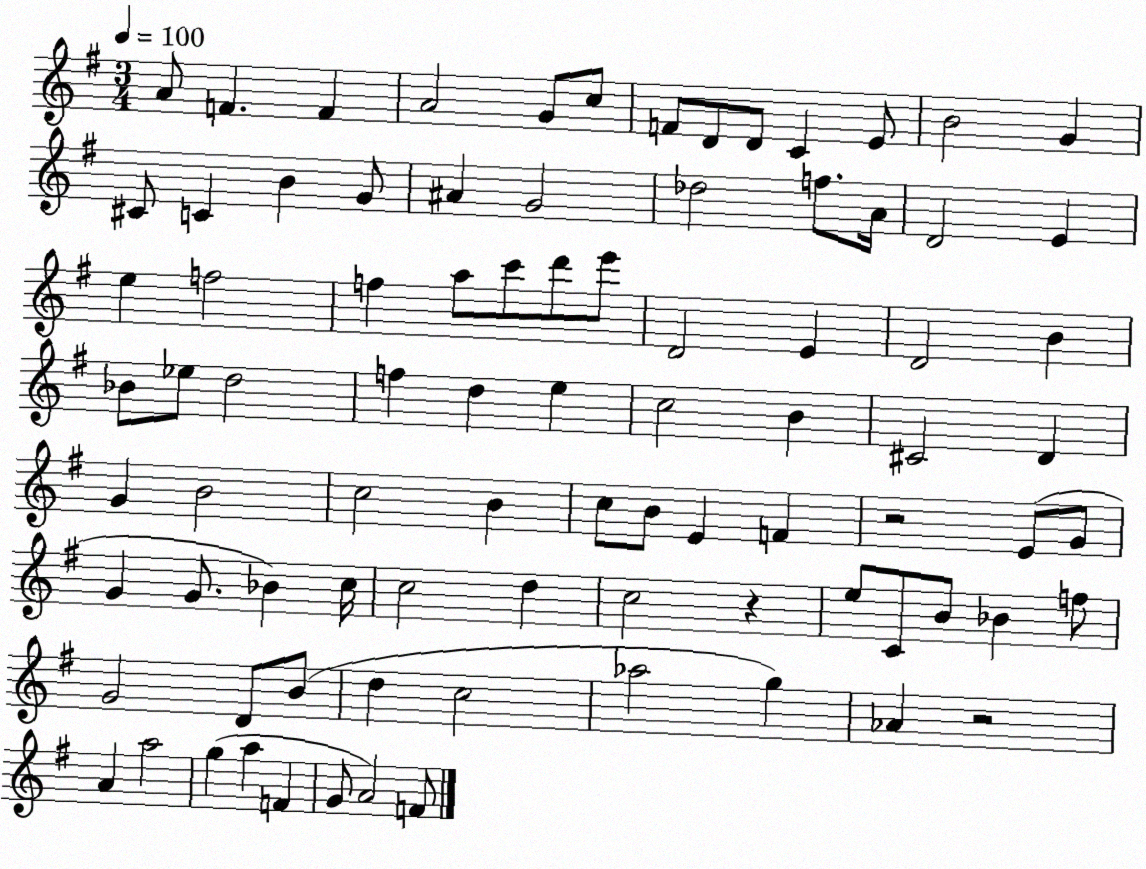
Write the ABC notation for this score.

X:1
T:
M:3/4
L:1/8
Q:1/4=100
K:G
A =F3 =F2 | A4 G c | =F D D C2 E | B4 G2 |
^C =C2 B2 G | ^A2 G4 | _d4 =f3/2 A/2 | D4 E2 |
e2 =f4 | =f2 a c' d' e' | D4 E2 | D4 B2 |
_B _e d4 | =f2 d2 e2 | c4 B2 | ^C4 D2 |
G2 B4 | c4 B2 | c B E2 =F2 | z4 (E G |
G2 G3/2 _B2) c/2 | c4 d2 | c4 z2 | e C B _B2 =f |
G4 D (B | d2 c4 | _a4 g2) | _A2 z4 |
A2 a4 | (g2 a2 =F2 | G A4) =F |]